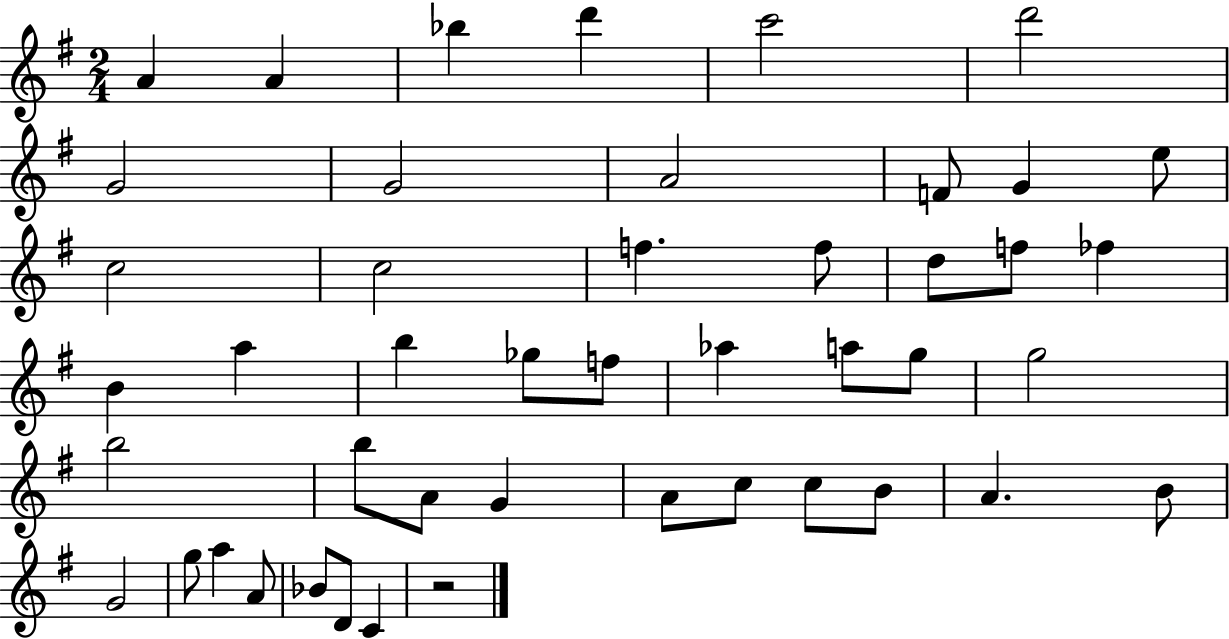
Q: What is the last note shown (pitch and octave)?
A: C4